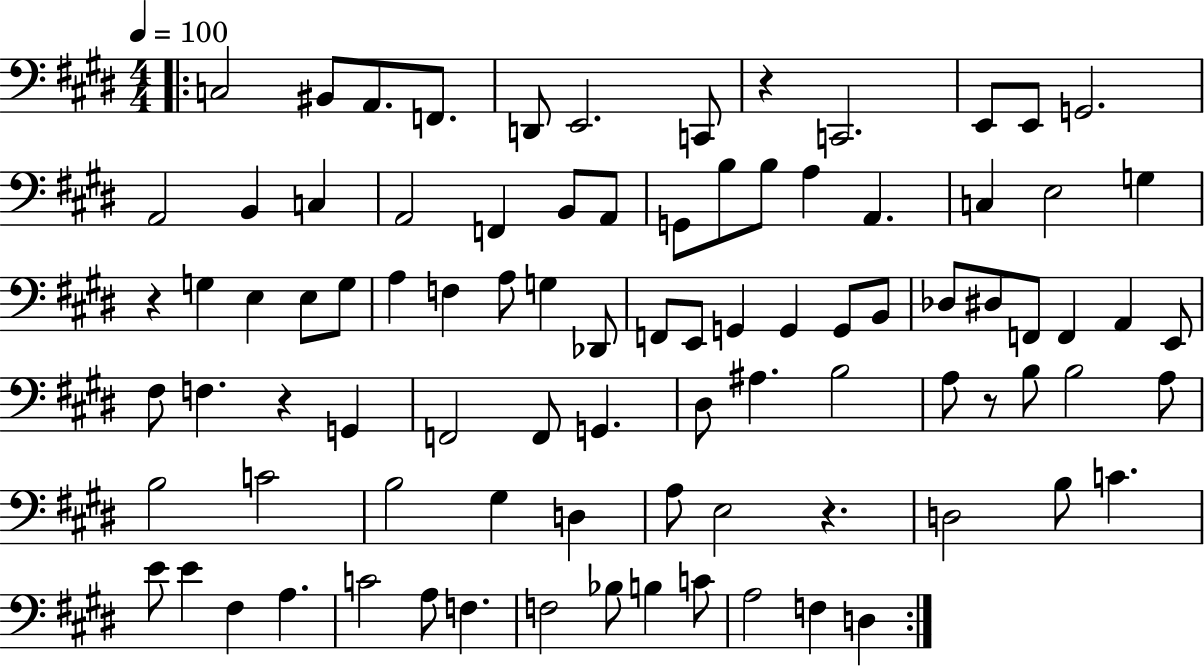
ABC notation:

X:1
T:
M:4/4
L:1/8
Q:1/4=100
K:E clef=bass
|: =C,4 ^B,, A,,3/2 =F,,3/2 | =D,, E,,6 =C,, | z2 =C,,6 | E,, E,, =G,,6 |
A,,4 B,,2 =C,2 | A,,4 =F,,2 B,, A,, | =G,, B, B, A,2 A,,3 | =C,2 E,4 =G,2 |
z2 =G,2 E,2 E, =G, | A,2 =F,2 A, =G,2 _D,, | =F,, E,, =G,,2 =G,,2 =G,, B,, | _D, ^D, =F,, =F,,2 A,,2 E,, |
F, =F,3 z2 =G,,2 | =F,,4 =F,, =G,,3 | D, ^A,3 B,4 | A, z B, B,4 A, |
B,4 =C4 | B,4 G,2 =D,2 | A, E,4 z3 | =D,4 B, =C3 |
E E2 F,2 A,3 | =C4 A, =F,3 | =F,4 _B, =B,2 =C | A,4 =F,2 =D,2 :|